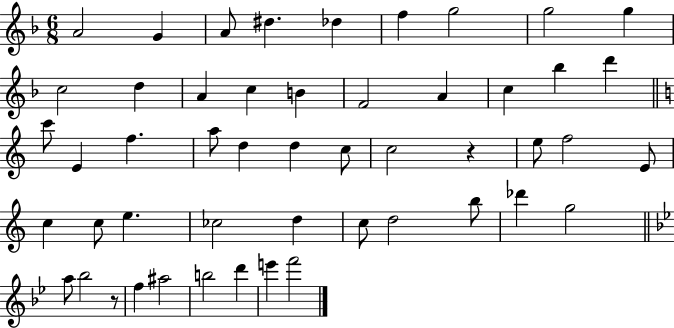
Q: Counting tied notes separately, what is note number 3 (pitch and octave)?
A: A4